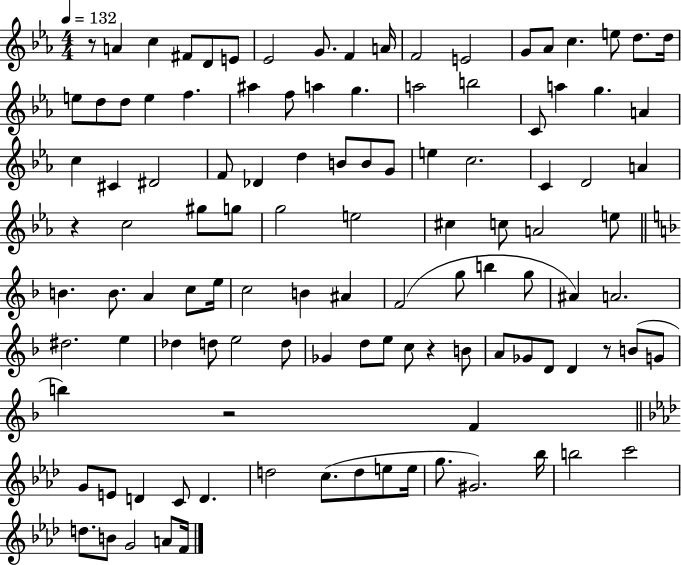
R/e A4/q C5/q F#4/e D4/e E4/e Eb4/h G4/e. F4/q A4/s F4/h E4/h G4/e Ab4/e C5/q. E5/e D5/e. D5/s E5/e D5/e D5/e E5/q F5/q. A#5/q F5/e A5/q G5/q. A5/h B5/h C4/e A5/q G5/q. A4/q C5/q C#4/q D#4/h F4/e Db4/q D5/q B4/e B4/e G4/e E5/q C5/h. C4/q D4/h A4/q R/q C5/h G#5/e G5/e G5/h E5/h C#5/q C5/e A4/h E5/e B4/q. B4/e. A4/q C5/e E5/s C5/h B4/q A#4/q F4/h G5/e B5/q G5/e A#4/q A4/h. D#5/h. E5/q Db5/q D5/e E5/h D5/e Gb4/q D5/e E5/e C5/e R/q B4/e A4/e Gb4/e D4/e D4/q R/e B4/e G4/e B5/q R/h F4/q G4/e E4/e D4/q C4/e D4/q. D5/h C5/e. D5/e E5/e E5/s G5/e. G#4/h. Bb5/s B5/h C6/h D5/e. B4/e G4/h A4/e F4/s